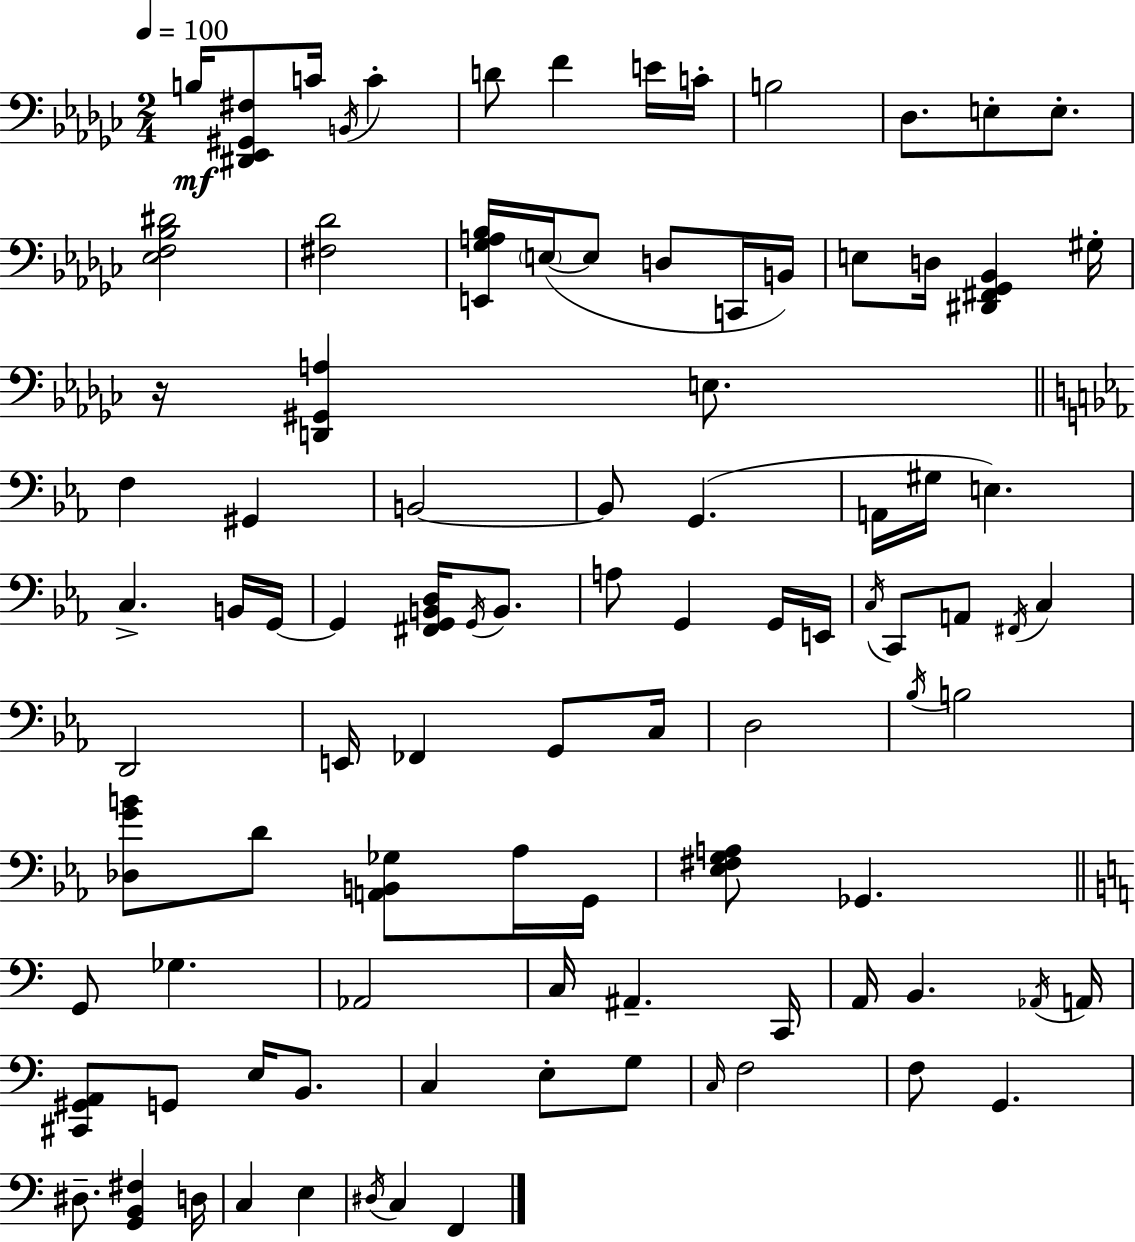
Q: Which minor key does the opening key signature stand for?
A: Eb minor